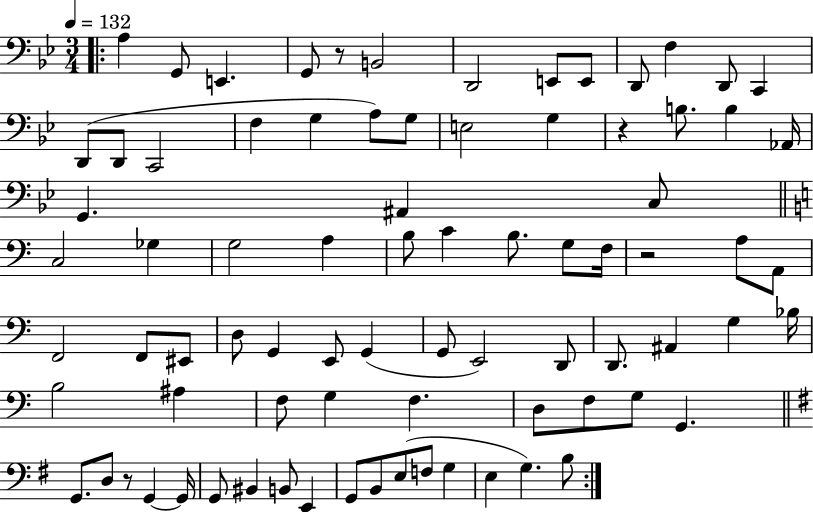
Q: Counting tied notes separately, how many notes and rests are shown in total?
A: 81